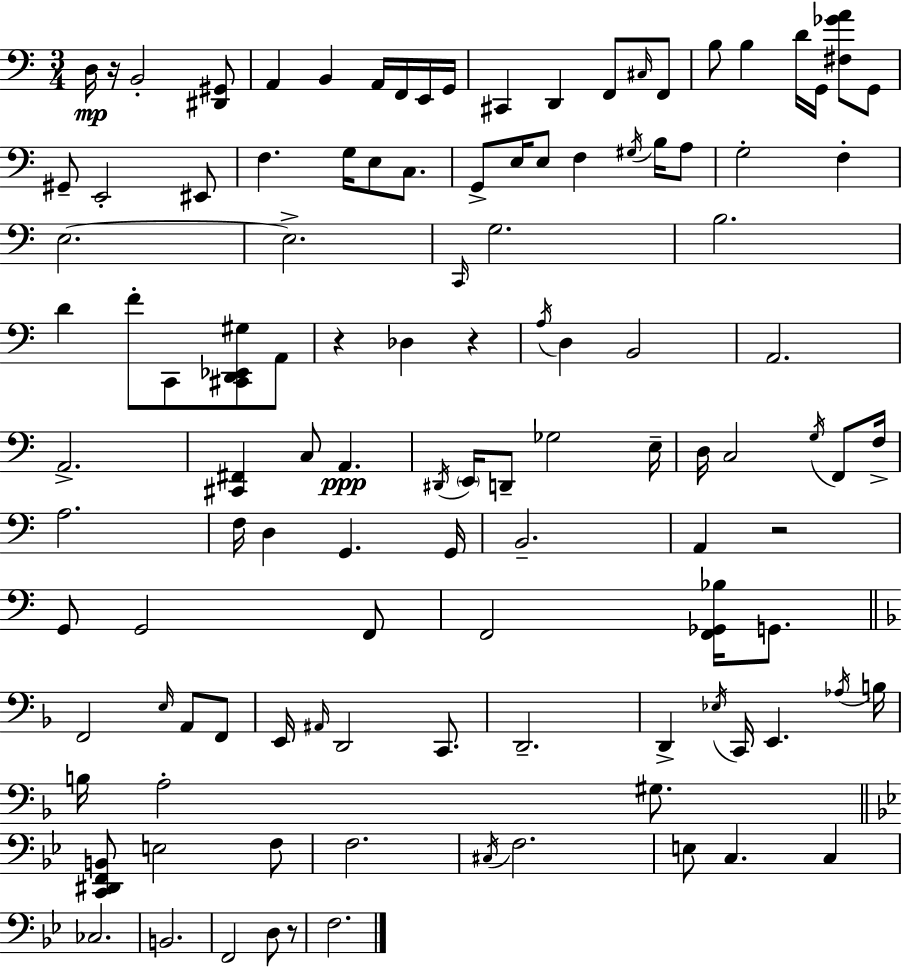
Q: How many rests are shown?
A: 5